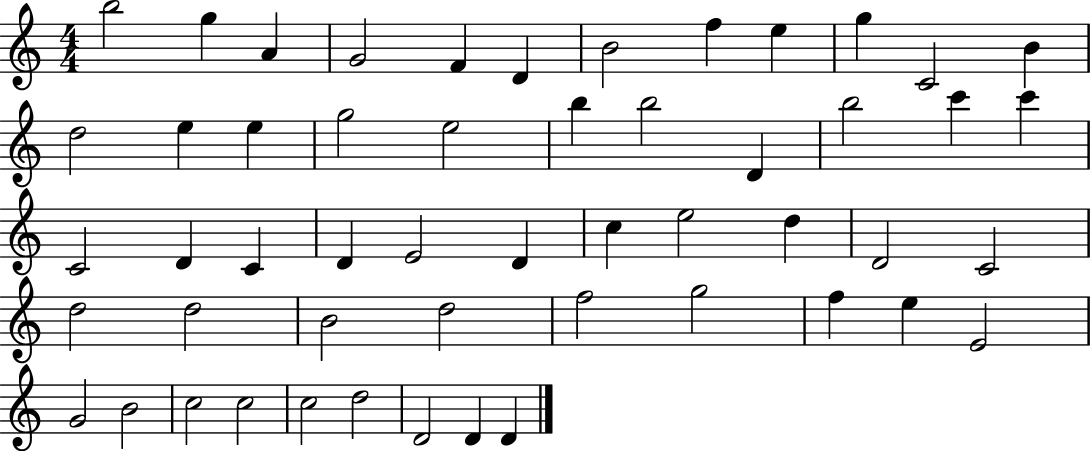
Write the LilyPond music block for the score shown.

{
  \clef treble
  \numericTimeSignature
  \time 4/4
  \key c \major
  b''2 g''4 a'4 | g'2 f'4 d'4 | b'2 f''4 e''4 | g''4 c'2 b'4 | \break d''2 e''4 e''4 | g''2 e''2 | b''4 b''2 d'4 | b''2 c'''4 c'''4 | \break c'2 d'4 c'4 | d'4 e'2 d'4 | c''4 e''2 d''4 | d'2 c'2 | \break d''2 d''2 | b'2 d''2 | f''2 g''2 | f''4 e''4 e'2 | \break g'2 b'2 | c''2 c''2 | c''2 d''2 | d'2 d'4 d'4 | \break \bar "|."
}